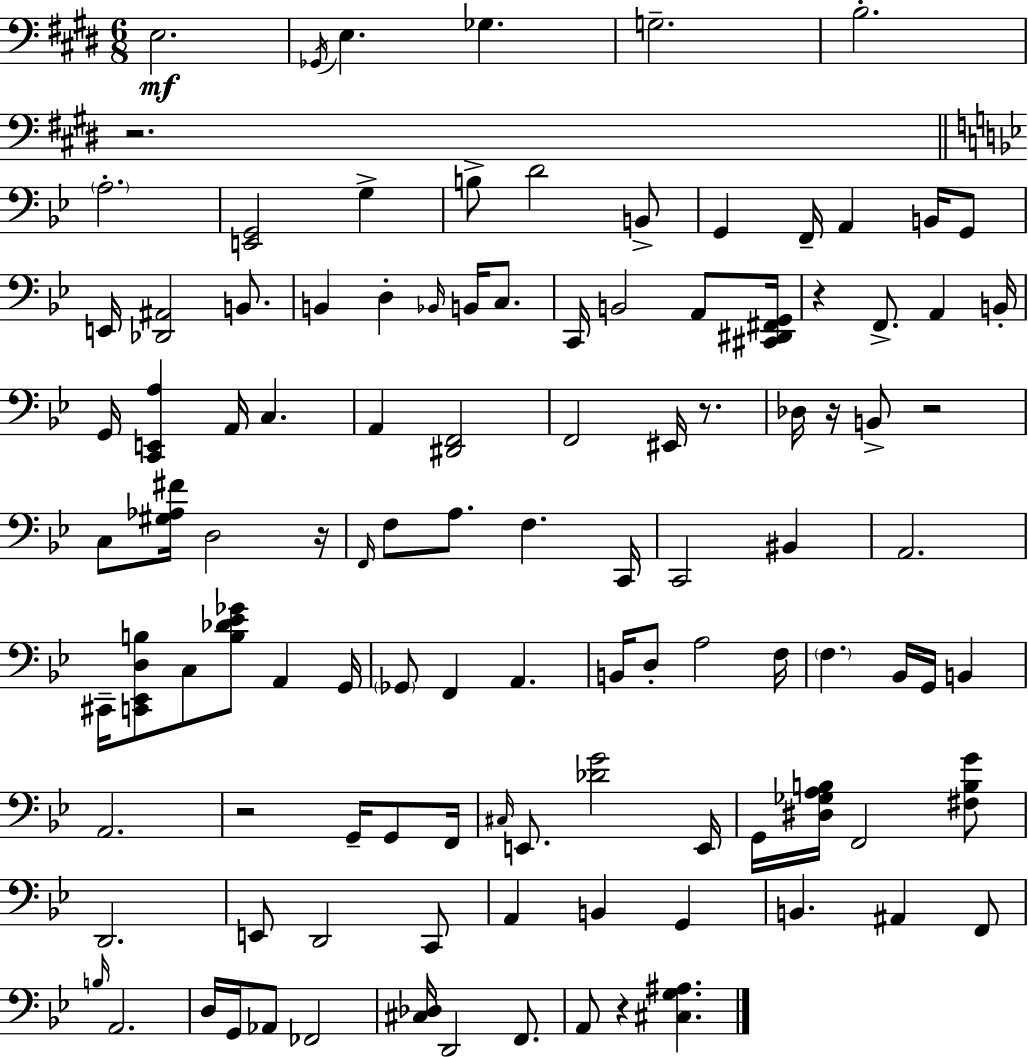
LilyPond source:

{
  \clef bass
  \numericTimeSignature
  \time 6/8
  \key e \major
  e2.\mf | \acciaccatura { ges,16 } e4. ges4. | g2.-- | b2.-. | \break r2. | \bar "||" \break \key g \minor \parenthesize a2.-. | <e, g,>2 g4-> | b8-> d'2 b,8-> | g,4 f,16-- a,4 b,16 g,8 | \break e,16 <des, ais,>2 b,8. | b,4 d4-. \grace { bes,16 } b,16 c8. | c,16 b,2 a,8 <cis, dis, fis, g,>16 | r4 f,8.-> a,4 b,16-. | \break g,16 <c, e, a>4 a,16 c4. | a,4 <dis, f,>2 | f,2 eis,16 r8. | des16 r16 b,8-> r2 | \break c8 <gis aes fis'>16 d2 r16 | \grace { f,16 } f8 a8. f4. c,16 | c,2 bis,4 | a,2. | \break cis,16-- <c, ees, d b>8 c8 <b des' ees' ges'>8 a,4 g,16 | \parenthesize ges,8 f,4 a,4. | b,16 d8-. a2 f16 | \parenthesize f4. bes,16 g,16 b,4 | \break a,2. | r2 g,16-- g,8 f,16 | \grace { cis16 } e,8. <des' g'>2 e,16 | g,16 <dis ges a b>16 f,2 <fis b g'>8 | \break d,2. | e,8 d,2 c,8 | a,4 b,4 g,4 | b,4. ais,4 f,8 | \break \grace { b16 } a,2. | d16 g,16 aes,8 fes,2 | <cis des>16 d,2 f,8. | a,8 r4 <cis g ais>4. | \break \bar "|."
}